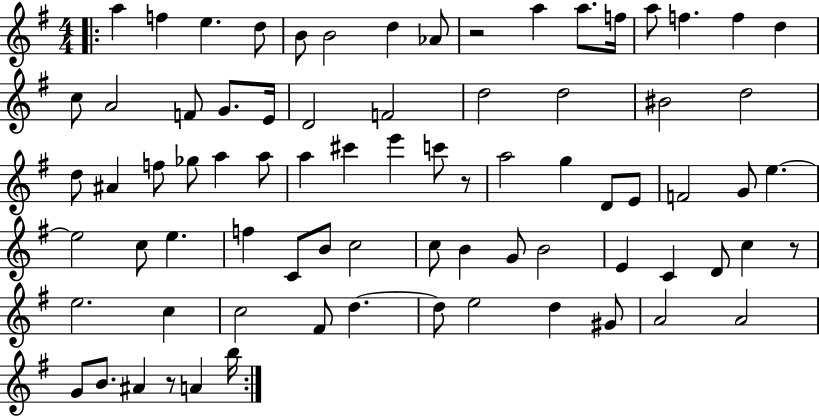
A5/q F5/q E5/q. D5/e B4/e B4/h D5/q Ab4/e R/h A5/q A5/e. F5/s A5/e F5/q. F5/q D5/q C5/e A4/h F4/e G4/e. E4/s D4/h F4/h D5/h D5/h B#4/h D5/h D5/e A#4/q F5/e Gb5/e A5/q A5/e A5/q C#6/q E6/q C6/e R/e A5/h G5/q D4/e E4/e F4/h G4/e E5/q. E5/h C5/e E5/q. F5/q C4/e B4/e C5/h C5/e B4/q G4/e B4/h E4/q C4/q D4/e C5/q R/e E5/h. C5/q C5/h F#4/e D5/q. D5/e E5/h D5/q G#4/e A4/h A4/h G4/e B4/e. A#4/q R/e A4/q B5/s